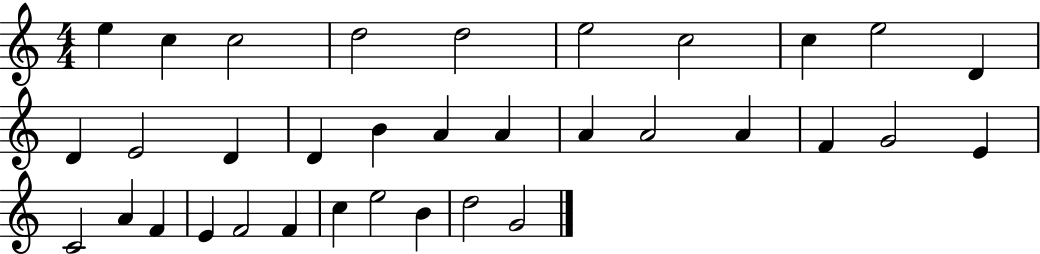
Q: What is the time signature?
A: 4/4